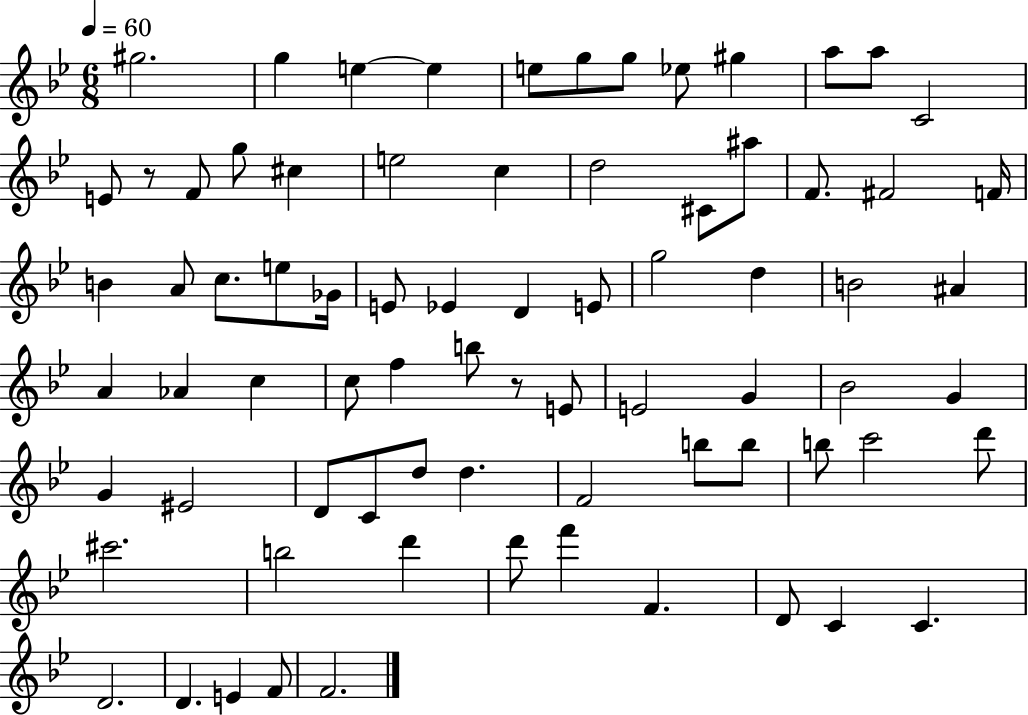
{
  \clef treble
  \numericTimeSignature
  \time 6/8
  \key bes \major
  \tempo 4 = 60
  gis''2. | g''4 e''4~ e''4 | e''8 g''8 g''8 ees''8 gis''4 | a''8 a''8 c'2 | \break e'8 r8 f'8 g''8 cis''4 | e''2 c''4 | d''2 cis'8 ais''8 | f'8. fis'2 f'16 | \break b'4 a'8 c''8. e''8 ges'16 | e'8 ees'4 d'4 e'8 | g''2 d''4 | b'2 ais'4 | \break a'4 aes'4 c''4 | c''8 f''4 b''8 r8 e'8 | e'2 g'4 | bes'2 g'4 | \break g'4 eis'2 | d'8 c'8 d''8 d''4. | f'2 b''8 b''8 | b''8 c'''2 d'''8 | \break cis'''2. | b''2 d'''4 | d'''8 f'''4 f'4. | d'8 c'4 c'4. | \break d'2. | d'4. e'4 f'8 | f'2. | \bar "|."
}